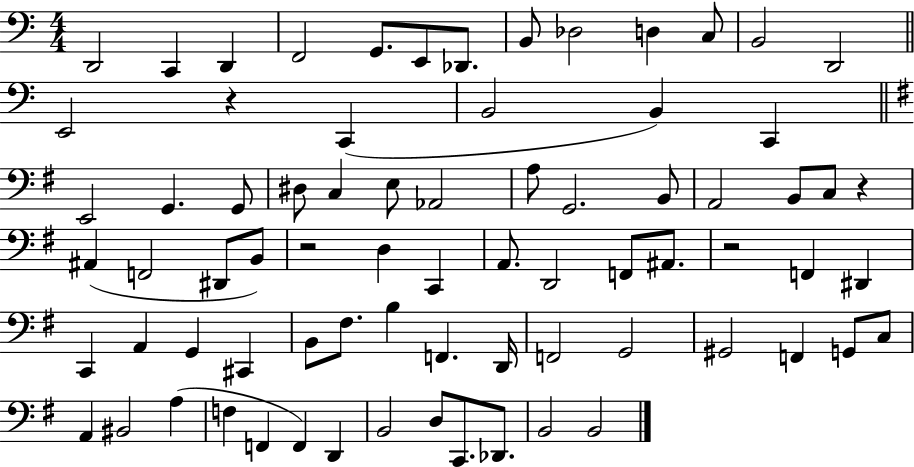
D2/h C2/q D2/q F2/h G2/e. E2/e Db2/e. B2/e Db3/h D3/q C3/e B2/h D2/h E2/h R/q C2/q B2/h B2/q C2/q E2/h G2/q. G2/e D#3/e C3/q E3/e Ab2/h A3/e G2/h. B2/e A2/h B2/e C3/e R/q A#2/q F2/h D#2/e B2/e R/h D3/q C2/q A2/e. D2/h F2/e A#2/e. R/h F2/q D#2/q C2/q A2/q G2/q C#2/q B2/e F#3/e. B3/q F2/q. D2/s F2/h G2/h G#2/h F2/q G2/e C3/e A2/q B#2/h A3/q F3/q F2/q F2/q D2/q B2/h D3/e C2/e. Db2/e. B2/h B2/h